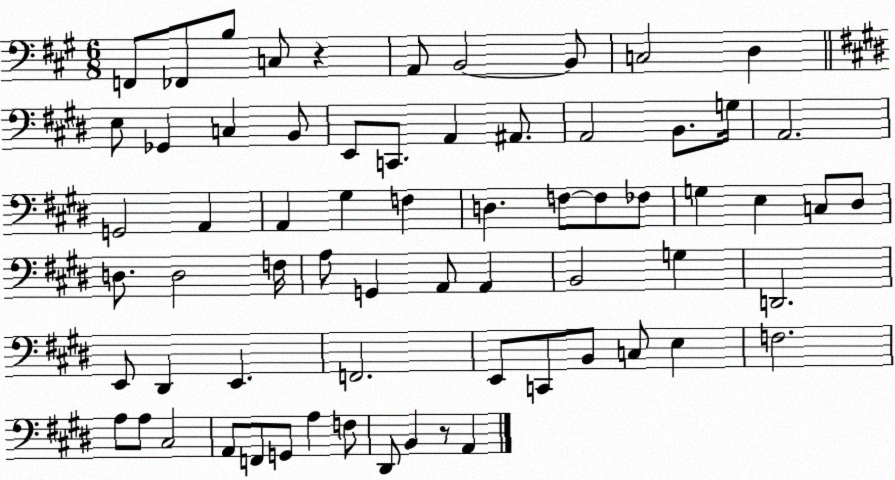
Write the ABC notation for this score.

X:1
T:
M:6/8
L:1/8
K:A clef=bass
=F,, _F,, B, =C, z2 | A,, B,,4- B,, | =C,4 D,2 ||
K:E clef=bass
E, _G,,2 =C,2 B,, | E,, =C,,3/2 A,,2 ^A,,3/2 | A,,4 B,,3/2 =G,/2 | A,,6 |
=G,,4 A,,2 | A,,2 G,2 =F,2 | =D,3 =F,- =F, _F, | =G,2 E,2 =C, D, |
=D,3/2 =D,4 =F,/2 | A, =G,,2 A,, A,,2 | B,,4 =G,2 | =D,,6 |
E,, D,,2 E,,3 | =F,,6 | E,, =C,, B,, =C, E,2 | =F,6 |
A, A, C,4 | A,, =F,, =G,, A,2 =F, | D,, B,,2 z A,,2 |]